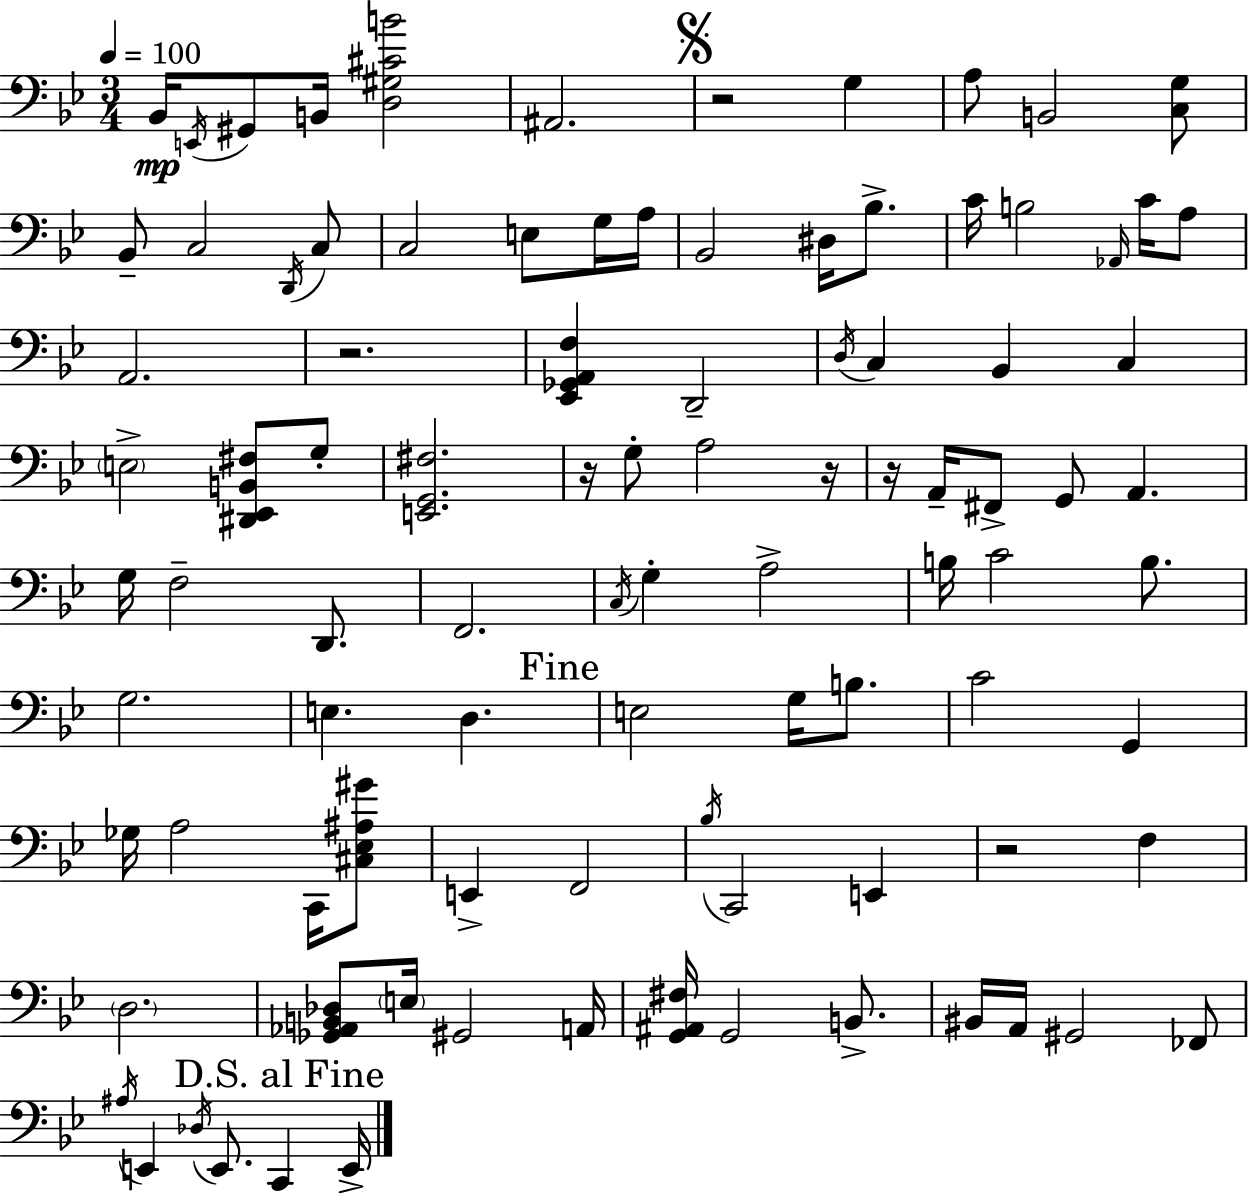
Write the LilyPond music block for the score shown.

{
  \clef bass
  \numericTimeSignature
  \time 3/4
  \key bes \major
  \tempo 4 = 100
  bes,16\mp \acciaccatura { e,16 } gis,8 b,16 <d gis cis' b'>2 | ais,2. | \mark \markup { \musicglyph "scripts.segno" } r2 g4 | a8 b,2 <c g>8 | \break bes,8-- c2 \acciaccatura { d,16 } c8 | c2 e8 g16 a16 | bes,2 dis16 bes8.-> | c'16 b2 \grace { aes,16 } c'16 a8 | \break a,2. | r2. | <ees, ges, a, f>4 d,2-- | \acciaccatura { d16 } c4 bes,4 c4 | \break \parenthesize e2-> <dis, ees, b, fis>8 g8-. | <e, g, fis>2. | r16 g8-. a2 r16 | r16 a,16-- fis,8-> g,8 a,4. | \break g16 f2-- d,8. | f,2. | \acciaccatura { c16 } g4-. a2-> | b16 c'2 b8. | \break g2. | e4. d4. | \once \override Score.RehearsalMark.break-visibility = #begin-of-line-invisible \once \override Score.RehearsalMark.self-alignment-X = #RIGHT \mark "Fine" e2 g16 b8. | c'2 g,4 | \break ges16 a2 c,16 <cis ees ais gis'>8 | e,4-> f,2 | \acciaccatura { bes16 } c,2 e,4 | r2 f4 | \break \parenthesize d2. | <ges, aes, b, des>8 \parenthesize e16 gis,2 a,16 | <g, ais, fis>16 g,2 b,8.-> | bis,16 a,16 gis,2 fes,8 | \break \acciaccatura { ais16 } e,4 \acciaccatura { des16 } e,8. c,4 e,16-> | \once \override Score.RehearsalMark.break-visibility = #begin-of-line-invisible \once \override Score.RehearsalMark.self-alignment-X = #RIGHT \mark "D.S. al Fine" \bar "|."
}